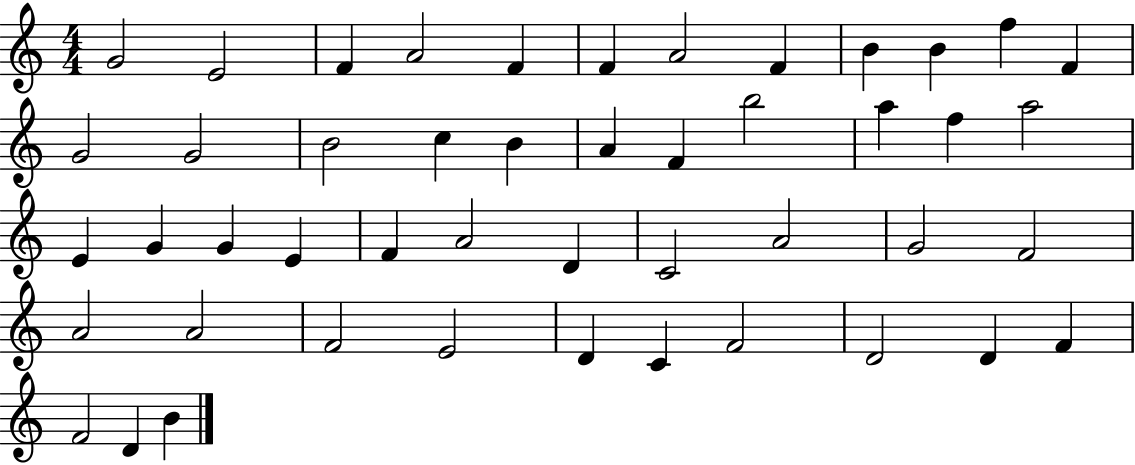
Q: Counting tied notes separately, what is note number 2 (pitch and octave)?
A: E4